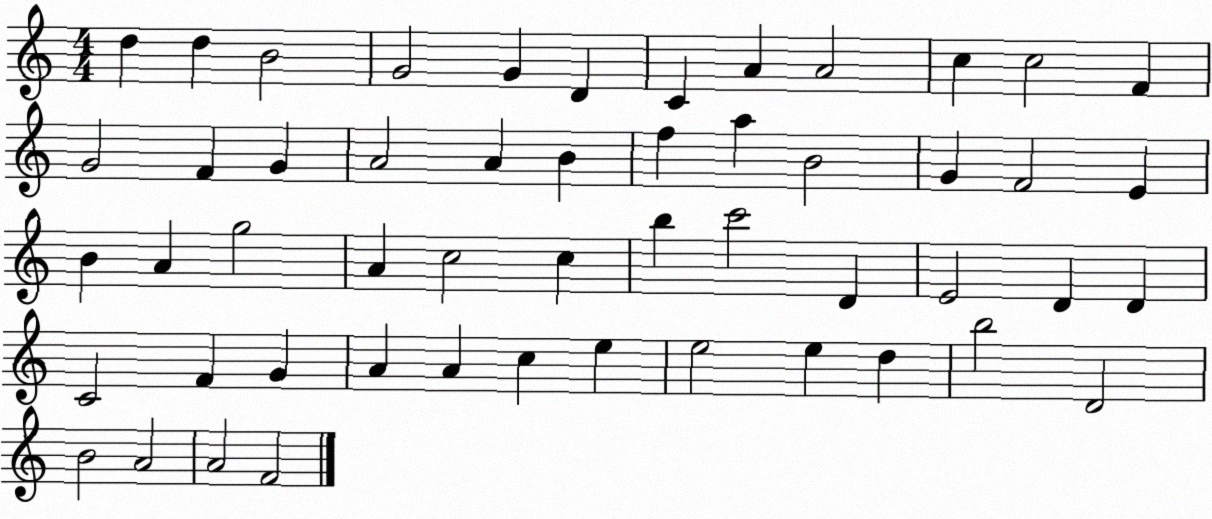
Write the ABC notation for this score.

X:1
T:
M:4/4
L:1/8
K:C
d2 d2 B4 | G4 G2 D2 | C2 A2 A4 | c2 c4 F2 |
G4 F2 G2 | A4 A2 B2 | f2 a2 B4 | G2 F4 E2 |
B2 A2 g4 | A2 c4 c2 | b2 c'4 D2 | E4 D2 D2 |
C4 F2 G2 | A2 A2 c2 e2 | e4 e2 d2 | b4 D4 |
B4 A4 | A4 F4 |]